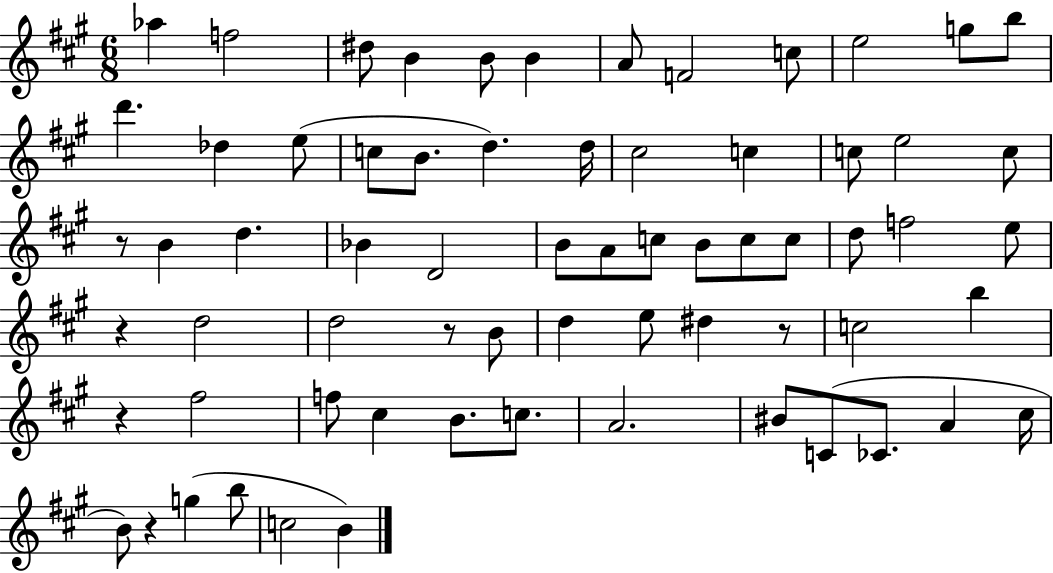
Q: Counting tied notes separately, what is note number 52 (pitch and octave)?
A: B#4